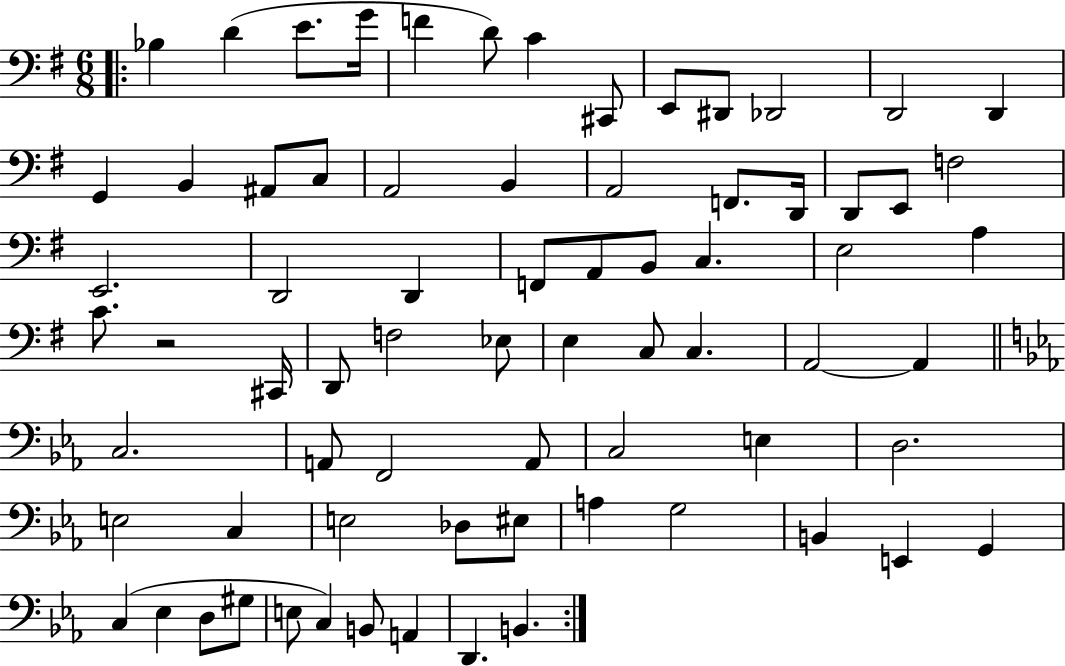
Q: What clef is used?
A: bass